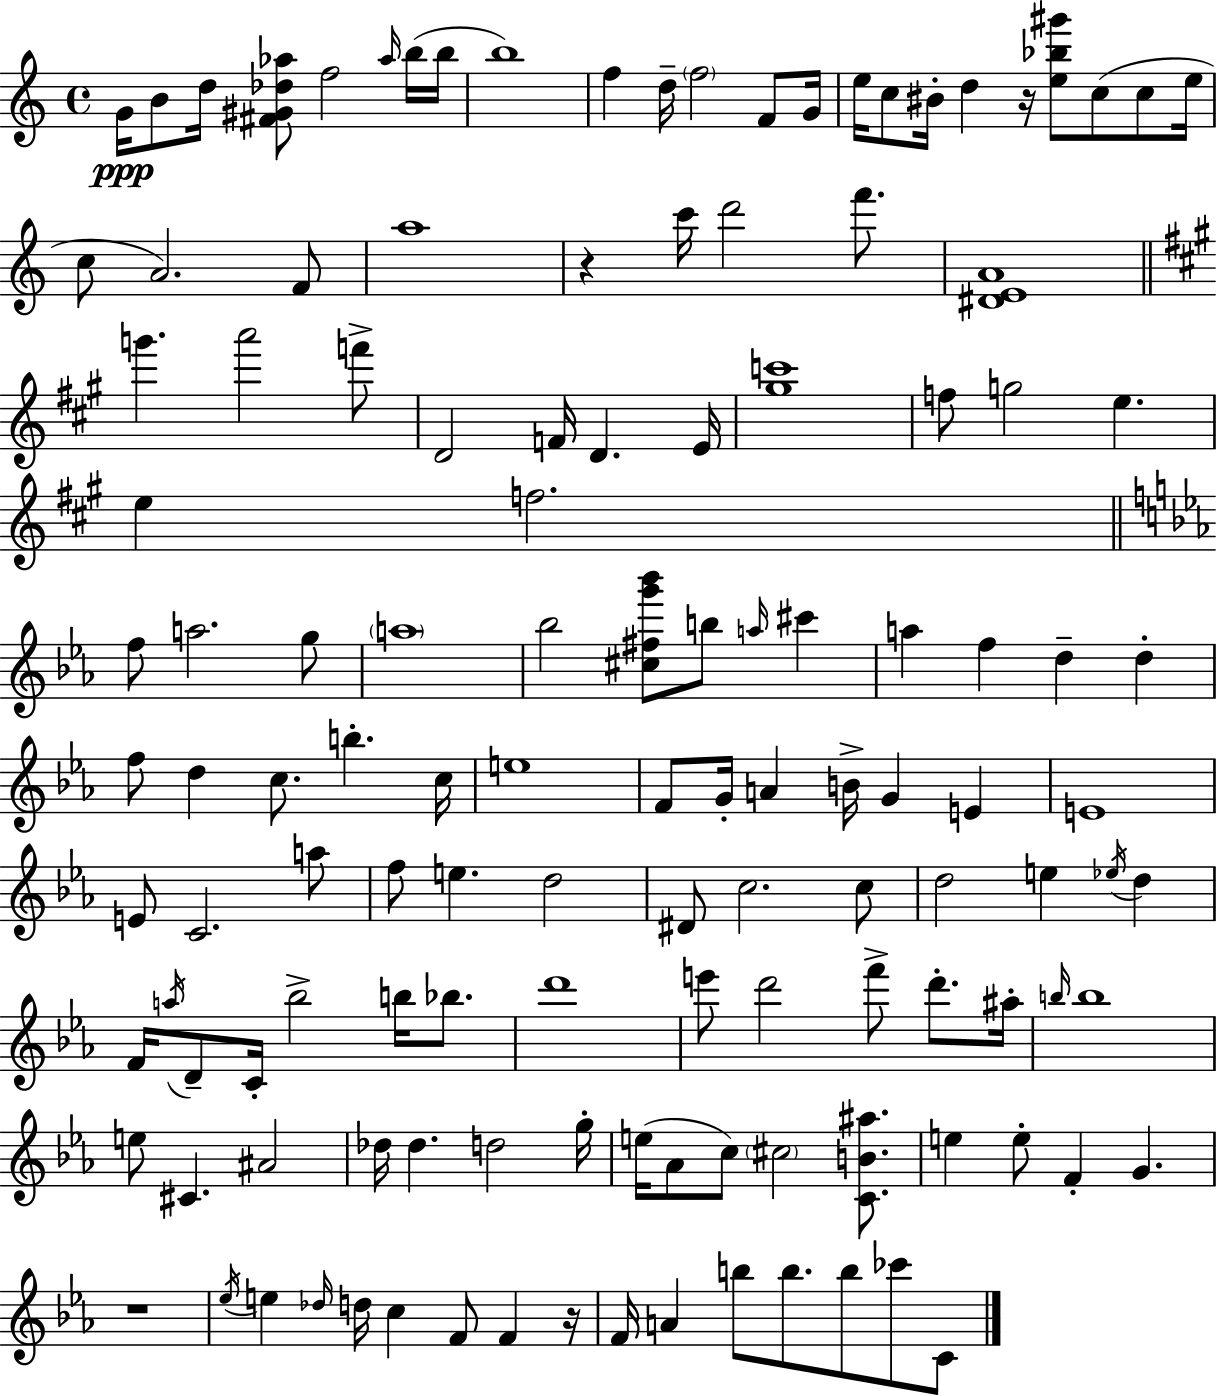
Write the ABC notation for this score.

X:1
T:
M:C
L:1/8
K:Am
!ppp!G/2 B d/2 [^F^G_d_a] =f4 {_a/2} (b/2 b/2 | b8) | f2 !tenuto!d/2 f4 F G/2 | e/2 c .^B/2 d2 z/2 [e_b^g'] (c c e/2 |
c A6) F | a8 | z2 c'/2 d'4 f'3/2 | [^DEA]8 ||
K:A
=g'3 a'4 !accent!=f' | D4 =F/2 D3 E/2 | [g=c']8 | =f =g4 e3 |
e2 =f6 ||
K:Eb
f =a6 g | =a8 | b4 [^c^fg'b'] =b {=a/2} ^c'2 | =a2 f2 !tenuto!d2 .d2 |
f d2 c3/2 .=b3 c/2 | =e8 | F .G/2 =A2 !accent!=B/2 G2 =E2 | =E8 |
=E C6 =a | f =e3 d4 | ^D c6 c | d4 =e2 {/_e/2} d2 |
F/2 {/=a/2} !tenuto!D .C/2 !accent!b4 =b/2 _b3/2 | d'8 | =e' d'4 !accent!f' .d'3/2 .^a/2 | {=b/2} =b8 |
=e ^C3 ^A4 | _d/2 _d3 =d4 .g/2 | (=e/2 A c) ^c4 [=C=B^a]3/2 | =e2 .=e .F2 G3 |
z8 | {/e/2} =e2 {_d/2} =d/2 c2 F F2 z/2 | F/2 =A2 =b =b3/2 =b _c' =C |]